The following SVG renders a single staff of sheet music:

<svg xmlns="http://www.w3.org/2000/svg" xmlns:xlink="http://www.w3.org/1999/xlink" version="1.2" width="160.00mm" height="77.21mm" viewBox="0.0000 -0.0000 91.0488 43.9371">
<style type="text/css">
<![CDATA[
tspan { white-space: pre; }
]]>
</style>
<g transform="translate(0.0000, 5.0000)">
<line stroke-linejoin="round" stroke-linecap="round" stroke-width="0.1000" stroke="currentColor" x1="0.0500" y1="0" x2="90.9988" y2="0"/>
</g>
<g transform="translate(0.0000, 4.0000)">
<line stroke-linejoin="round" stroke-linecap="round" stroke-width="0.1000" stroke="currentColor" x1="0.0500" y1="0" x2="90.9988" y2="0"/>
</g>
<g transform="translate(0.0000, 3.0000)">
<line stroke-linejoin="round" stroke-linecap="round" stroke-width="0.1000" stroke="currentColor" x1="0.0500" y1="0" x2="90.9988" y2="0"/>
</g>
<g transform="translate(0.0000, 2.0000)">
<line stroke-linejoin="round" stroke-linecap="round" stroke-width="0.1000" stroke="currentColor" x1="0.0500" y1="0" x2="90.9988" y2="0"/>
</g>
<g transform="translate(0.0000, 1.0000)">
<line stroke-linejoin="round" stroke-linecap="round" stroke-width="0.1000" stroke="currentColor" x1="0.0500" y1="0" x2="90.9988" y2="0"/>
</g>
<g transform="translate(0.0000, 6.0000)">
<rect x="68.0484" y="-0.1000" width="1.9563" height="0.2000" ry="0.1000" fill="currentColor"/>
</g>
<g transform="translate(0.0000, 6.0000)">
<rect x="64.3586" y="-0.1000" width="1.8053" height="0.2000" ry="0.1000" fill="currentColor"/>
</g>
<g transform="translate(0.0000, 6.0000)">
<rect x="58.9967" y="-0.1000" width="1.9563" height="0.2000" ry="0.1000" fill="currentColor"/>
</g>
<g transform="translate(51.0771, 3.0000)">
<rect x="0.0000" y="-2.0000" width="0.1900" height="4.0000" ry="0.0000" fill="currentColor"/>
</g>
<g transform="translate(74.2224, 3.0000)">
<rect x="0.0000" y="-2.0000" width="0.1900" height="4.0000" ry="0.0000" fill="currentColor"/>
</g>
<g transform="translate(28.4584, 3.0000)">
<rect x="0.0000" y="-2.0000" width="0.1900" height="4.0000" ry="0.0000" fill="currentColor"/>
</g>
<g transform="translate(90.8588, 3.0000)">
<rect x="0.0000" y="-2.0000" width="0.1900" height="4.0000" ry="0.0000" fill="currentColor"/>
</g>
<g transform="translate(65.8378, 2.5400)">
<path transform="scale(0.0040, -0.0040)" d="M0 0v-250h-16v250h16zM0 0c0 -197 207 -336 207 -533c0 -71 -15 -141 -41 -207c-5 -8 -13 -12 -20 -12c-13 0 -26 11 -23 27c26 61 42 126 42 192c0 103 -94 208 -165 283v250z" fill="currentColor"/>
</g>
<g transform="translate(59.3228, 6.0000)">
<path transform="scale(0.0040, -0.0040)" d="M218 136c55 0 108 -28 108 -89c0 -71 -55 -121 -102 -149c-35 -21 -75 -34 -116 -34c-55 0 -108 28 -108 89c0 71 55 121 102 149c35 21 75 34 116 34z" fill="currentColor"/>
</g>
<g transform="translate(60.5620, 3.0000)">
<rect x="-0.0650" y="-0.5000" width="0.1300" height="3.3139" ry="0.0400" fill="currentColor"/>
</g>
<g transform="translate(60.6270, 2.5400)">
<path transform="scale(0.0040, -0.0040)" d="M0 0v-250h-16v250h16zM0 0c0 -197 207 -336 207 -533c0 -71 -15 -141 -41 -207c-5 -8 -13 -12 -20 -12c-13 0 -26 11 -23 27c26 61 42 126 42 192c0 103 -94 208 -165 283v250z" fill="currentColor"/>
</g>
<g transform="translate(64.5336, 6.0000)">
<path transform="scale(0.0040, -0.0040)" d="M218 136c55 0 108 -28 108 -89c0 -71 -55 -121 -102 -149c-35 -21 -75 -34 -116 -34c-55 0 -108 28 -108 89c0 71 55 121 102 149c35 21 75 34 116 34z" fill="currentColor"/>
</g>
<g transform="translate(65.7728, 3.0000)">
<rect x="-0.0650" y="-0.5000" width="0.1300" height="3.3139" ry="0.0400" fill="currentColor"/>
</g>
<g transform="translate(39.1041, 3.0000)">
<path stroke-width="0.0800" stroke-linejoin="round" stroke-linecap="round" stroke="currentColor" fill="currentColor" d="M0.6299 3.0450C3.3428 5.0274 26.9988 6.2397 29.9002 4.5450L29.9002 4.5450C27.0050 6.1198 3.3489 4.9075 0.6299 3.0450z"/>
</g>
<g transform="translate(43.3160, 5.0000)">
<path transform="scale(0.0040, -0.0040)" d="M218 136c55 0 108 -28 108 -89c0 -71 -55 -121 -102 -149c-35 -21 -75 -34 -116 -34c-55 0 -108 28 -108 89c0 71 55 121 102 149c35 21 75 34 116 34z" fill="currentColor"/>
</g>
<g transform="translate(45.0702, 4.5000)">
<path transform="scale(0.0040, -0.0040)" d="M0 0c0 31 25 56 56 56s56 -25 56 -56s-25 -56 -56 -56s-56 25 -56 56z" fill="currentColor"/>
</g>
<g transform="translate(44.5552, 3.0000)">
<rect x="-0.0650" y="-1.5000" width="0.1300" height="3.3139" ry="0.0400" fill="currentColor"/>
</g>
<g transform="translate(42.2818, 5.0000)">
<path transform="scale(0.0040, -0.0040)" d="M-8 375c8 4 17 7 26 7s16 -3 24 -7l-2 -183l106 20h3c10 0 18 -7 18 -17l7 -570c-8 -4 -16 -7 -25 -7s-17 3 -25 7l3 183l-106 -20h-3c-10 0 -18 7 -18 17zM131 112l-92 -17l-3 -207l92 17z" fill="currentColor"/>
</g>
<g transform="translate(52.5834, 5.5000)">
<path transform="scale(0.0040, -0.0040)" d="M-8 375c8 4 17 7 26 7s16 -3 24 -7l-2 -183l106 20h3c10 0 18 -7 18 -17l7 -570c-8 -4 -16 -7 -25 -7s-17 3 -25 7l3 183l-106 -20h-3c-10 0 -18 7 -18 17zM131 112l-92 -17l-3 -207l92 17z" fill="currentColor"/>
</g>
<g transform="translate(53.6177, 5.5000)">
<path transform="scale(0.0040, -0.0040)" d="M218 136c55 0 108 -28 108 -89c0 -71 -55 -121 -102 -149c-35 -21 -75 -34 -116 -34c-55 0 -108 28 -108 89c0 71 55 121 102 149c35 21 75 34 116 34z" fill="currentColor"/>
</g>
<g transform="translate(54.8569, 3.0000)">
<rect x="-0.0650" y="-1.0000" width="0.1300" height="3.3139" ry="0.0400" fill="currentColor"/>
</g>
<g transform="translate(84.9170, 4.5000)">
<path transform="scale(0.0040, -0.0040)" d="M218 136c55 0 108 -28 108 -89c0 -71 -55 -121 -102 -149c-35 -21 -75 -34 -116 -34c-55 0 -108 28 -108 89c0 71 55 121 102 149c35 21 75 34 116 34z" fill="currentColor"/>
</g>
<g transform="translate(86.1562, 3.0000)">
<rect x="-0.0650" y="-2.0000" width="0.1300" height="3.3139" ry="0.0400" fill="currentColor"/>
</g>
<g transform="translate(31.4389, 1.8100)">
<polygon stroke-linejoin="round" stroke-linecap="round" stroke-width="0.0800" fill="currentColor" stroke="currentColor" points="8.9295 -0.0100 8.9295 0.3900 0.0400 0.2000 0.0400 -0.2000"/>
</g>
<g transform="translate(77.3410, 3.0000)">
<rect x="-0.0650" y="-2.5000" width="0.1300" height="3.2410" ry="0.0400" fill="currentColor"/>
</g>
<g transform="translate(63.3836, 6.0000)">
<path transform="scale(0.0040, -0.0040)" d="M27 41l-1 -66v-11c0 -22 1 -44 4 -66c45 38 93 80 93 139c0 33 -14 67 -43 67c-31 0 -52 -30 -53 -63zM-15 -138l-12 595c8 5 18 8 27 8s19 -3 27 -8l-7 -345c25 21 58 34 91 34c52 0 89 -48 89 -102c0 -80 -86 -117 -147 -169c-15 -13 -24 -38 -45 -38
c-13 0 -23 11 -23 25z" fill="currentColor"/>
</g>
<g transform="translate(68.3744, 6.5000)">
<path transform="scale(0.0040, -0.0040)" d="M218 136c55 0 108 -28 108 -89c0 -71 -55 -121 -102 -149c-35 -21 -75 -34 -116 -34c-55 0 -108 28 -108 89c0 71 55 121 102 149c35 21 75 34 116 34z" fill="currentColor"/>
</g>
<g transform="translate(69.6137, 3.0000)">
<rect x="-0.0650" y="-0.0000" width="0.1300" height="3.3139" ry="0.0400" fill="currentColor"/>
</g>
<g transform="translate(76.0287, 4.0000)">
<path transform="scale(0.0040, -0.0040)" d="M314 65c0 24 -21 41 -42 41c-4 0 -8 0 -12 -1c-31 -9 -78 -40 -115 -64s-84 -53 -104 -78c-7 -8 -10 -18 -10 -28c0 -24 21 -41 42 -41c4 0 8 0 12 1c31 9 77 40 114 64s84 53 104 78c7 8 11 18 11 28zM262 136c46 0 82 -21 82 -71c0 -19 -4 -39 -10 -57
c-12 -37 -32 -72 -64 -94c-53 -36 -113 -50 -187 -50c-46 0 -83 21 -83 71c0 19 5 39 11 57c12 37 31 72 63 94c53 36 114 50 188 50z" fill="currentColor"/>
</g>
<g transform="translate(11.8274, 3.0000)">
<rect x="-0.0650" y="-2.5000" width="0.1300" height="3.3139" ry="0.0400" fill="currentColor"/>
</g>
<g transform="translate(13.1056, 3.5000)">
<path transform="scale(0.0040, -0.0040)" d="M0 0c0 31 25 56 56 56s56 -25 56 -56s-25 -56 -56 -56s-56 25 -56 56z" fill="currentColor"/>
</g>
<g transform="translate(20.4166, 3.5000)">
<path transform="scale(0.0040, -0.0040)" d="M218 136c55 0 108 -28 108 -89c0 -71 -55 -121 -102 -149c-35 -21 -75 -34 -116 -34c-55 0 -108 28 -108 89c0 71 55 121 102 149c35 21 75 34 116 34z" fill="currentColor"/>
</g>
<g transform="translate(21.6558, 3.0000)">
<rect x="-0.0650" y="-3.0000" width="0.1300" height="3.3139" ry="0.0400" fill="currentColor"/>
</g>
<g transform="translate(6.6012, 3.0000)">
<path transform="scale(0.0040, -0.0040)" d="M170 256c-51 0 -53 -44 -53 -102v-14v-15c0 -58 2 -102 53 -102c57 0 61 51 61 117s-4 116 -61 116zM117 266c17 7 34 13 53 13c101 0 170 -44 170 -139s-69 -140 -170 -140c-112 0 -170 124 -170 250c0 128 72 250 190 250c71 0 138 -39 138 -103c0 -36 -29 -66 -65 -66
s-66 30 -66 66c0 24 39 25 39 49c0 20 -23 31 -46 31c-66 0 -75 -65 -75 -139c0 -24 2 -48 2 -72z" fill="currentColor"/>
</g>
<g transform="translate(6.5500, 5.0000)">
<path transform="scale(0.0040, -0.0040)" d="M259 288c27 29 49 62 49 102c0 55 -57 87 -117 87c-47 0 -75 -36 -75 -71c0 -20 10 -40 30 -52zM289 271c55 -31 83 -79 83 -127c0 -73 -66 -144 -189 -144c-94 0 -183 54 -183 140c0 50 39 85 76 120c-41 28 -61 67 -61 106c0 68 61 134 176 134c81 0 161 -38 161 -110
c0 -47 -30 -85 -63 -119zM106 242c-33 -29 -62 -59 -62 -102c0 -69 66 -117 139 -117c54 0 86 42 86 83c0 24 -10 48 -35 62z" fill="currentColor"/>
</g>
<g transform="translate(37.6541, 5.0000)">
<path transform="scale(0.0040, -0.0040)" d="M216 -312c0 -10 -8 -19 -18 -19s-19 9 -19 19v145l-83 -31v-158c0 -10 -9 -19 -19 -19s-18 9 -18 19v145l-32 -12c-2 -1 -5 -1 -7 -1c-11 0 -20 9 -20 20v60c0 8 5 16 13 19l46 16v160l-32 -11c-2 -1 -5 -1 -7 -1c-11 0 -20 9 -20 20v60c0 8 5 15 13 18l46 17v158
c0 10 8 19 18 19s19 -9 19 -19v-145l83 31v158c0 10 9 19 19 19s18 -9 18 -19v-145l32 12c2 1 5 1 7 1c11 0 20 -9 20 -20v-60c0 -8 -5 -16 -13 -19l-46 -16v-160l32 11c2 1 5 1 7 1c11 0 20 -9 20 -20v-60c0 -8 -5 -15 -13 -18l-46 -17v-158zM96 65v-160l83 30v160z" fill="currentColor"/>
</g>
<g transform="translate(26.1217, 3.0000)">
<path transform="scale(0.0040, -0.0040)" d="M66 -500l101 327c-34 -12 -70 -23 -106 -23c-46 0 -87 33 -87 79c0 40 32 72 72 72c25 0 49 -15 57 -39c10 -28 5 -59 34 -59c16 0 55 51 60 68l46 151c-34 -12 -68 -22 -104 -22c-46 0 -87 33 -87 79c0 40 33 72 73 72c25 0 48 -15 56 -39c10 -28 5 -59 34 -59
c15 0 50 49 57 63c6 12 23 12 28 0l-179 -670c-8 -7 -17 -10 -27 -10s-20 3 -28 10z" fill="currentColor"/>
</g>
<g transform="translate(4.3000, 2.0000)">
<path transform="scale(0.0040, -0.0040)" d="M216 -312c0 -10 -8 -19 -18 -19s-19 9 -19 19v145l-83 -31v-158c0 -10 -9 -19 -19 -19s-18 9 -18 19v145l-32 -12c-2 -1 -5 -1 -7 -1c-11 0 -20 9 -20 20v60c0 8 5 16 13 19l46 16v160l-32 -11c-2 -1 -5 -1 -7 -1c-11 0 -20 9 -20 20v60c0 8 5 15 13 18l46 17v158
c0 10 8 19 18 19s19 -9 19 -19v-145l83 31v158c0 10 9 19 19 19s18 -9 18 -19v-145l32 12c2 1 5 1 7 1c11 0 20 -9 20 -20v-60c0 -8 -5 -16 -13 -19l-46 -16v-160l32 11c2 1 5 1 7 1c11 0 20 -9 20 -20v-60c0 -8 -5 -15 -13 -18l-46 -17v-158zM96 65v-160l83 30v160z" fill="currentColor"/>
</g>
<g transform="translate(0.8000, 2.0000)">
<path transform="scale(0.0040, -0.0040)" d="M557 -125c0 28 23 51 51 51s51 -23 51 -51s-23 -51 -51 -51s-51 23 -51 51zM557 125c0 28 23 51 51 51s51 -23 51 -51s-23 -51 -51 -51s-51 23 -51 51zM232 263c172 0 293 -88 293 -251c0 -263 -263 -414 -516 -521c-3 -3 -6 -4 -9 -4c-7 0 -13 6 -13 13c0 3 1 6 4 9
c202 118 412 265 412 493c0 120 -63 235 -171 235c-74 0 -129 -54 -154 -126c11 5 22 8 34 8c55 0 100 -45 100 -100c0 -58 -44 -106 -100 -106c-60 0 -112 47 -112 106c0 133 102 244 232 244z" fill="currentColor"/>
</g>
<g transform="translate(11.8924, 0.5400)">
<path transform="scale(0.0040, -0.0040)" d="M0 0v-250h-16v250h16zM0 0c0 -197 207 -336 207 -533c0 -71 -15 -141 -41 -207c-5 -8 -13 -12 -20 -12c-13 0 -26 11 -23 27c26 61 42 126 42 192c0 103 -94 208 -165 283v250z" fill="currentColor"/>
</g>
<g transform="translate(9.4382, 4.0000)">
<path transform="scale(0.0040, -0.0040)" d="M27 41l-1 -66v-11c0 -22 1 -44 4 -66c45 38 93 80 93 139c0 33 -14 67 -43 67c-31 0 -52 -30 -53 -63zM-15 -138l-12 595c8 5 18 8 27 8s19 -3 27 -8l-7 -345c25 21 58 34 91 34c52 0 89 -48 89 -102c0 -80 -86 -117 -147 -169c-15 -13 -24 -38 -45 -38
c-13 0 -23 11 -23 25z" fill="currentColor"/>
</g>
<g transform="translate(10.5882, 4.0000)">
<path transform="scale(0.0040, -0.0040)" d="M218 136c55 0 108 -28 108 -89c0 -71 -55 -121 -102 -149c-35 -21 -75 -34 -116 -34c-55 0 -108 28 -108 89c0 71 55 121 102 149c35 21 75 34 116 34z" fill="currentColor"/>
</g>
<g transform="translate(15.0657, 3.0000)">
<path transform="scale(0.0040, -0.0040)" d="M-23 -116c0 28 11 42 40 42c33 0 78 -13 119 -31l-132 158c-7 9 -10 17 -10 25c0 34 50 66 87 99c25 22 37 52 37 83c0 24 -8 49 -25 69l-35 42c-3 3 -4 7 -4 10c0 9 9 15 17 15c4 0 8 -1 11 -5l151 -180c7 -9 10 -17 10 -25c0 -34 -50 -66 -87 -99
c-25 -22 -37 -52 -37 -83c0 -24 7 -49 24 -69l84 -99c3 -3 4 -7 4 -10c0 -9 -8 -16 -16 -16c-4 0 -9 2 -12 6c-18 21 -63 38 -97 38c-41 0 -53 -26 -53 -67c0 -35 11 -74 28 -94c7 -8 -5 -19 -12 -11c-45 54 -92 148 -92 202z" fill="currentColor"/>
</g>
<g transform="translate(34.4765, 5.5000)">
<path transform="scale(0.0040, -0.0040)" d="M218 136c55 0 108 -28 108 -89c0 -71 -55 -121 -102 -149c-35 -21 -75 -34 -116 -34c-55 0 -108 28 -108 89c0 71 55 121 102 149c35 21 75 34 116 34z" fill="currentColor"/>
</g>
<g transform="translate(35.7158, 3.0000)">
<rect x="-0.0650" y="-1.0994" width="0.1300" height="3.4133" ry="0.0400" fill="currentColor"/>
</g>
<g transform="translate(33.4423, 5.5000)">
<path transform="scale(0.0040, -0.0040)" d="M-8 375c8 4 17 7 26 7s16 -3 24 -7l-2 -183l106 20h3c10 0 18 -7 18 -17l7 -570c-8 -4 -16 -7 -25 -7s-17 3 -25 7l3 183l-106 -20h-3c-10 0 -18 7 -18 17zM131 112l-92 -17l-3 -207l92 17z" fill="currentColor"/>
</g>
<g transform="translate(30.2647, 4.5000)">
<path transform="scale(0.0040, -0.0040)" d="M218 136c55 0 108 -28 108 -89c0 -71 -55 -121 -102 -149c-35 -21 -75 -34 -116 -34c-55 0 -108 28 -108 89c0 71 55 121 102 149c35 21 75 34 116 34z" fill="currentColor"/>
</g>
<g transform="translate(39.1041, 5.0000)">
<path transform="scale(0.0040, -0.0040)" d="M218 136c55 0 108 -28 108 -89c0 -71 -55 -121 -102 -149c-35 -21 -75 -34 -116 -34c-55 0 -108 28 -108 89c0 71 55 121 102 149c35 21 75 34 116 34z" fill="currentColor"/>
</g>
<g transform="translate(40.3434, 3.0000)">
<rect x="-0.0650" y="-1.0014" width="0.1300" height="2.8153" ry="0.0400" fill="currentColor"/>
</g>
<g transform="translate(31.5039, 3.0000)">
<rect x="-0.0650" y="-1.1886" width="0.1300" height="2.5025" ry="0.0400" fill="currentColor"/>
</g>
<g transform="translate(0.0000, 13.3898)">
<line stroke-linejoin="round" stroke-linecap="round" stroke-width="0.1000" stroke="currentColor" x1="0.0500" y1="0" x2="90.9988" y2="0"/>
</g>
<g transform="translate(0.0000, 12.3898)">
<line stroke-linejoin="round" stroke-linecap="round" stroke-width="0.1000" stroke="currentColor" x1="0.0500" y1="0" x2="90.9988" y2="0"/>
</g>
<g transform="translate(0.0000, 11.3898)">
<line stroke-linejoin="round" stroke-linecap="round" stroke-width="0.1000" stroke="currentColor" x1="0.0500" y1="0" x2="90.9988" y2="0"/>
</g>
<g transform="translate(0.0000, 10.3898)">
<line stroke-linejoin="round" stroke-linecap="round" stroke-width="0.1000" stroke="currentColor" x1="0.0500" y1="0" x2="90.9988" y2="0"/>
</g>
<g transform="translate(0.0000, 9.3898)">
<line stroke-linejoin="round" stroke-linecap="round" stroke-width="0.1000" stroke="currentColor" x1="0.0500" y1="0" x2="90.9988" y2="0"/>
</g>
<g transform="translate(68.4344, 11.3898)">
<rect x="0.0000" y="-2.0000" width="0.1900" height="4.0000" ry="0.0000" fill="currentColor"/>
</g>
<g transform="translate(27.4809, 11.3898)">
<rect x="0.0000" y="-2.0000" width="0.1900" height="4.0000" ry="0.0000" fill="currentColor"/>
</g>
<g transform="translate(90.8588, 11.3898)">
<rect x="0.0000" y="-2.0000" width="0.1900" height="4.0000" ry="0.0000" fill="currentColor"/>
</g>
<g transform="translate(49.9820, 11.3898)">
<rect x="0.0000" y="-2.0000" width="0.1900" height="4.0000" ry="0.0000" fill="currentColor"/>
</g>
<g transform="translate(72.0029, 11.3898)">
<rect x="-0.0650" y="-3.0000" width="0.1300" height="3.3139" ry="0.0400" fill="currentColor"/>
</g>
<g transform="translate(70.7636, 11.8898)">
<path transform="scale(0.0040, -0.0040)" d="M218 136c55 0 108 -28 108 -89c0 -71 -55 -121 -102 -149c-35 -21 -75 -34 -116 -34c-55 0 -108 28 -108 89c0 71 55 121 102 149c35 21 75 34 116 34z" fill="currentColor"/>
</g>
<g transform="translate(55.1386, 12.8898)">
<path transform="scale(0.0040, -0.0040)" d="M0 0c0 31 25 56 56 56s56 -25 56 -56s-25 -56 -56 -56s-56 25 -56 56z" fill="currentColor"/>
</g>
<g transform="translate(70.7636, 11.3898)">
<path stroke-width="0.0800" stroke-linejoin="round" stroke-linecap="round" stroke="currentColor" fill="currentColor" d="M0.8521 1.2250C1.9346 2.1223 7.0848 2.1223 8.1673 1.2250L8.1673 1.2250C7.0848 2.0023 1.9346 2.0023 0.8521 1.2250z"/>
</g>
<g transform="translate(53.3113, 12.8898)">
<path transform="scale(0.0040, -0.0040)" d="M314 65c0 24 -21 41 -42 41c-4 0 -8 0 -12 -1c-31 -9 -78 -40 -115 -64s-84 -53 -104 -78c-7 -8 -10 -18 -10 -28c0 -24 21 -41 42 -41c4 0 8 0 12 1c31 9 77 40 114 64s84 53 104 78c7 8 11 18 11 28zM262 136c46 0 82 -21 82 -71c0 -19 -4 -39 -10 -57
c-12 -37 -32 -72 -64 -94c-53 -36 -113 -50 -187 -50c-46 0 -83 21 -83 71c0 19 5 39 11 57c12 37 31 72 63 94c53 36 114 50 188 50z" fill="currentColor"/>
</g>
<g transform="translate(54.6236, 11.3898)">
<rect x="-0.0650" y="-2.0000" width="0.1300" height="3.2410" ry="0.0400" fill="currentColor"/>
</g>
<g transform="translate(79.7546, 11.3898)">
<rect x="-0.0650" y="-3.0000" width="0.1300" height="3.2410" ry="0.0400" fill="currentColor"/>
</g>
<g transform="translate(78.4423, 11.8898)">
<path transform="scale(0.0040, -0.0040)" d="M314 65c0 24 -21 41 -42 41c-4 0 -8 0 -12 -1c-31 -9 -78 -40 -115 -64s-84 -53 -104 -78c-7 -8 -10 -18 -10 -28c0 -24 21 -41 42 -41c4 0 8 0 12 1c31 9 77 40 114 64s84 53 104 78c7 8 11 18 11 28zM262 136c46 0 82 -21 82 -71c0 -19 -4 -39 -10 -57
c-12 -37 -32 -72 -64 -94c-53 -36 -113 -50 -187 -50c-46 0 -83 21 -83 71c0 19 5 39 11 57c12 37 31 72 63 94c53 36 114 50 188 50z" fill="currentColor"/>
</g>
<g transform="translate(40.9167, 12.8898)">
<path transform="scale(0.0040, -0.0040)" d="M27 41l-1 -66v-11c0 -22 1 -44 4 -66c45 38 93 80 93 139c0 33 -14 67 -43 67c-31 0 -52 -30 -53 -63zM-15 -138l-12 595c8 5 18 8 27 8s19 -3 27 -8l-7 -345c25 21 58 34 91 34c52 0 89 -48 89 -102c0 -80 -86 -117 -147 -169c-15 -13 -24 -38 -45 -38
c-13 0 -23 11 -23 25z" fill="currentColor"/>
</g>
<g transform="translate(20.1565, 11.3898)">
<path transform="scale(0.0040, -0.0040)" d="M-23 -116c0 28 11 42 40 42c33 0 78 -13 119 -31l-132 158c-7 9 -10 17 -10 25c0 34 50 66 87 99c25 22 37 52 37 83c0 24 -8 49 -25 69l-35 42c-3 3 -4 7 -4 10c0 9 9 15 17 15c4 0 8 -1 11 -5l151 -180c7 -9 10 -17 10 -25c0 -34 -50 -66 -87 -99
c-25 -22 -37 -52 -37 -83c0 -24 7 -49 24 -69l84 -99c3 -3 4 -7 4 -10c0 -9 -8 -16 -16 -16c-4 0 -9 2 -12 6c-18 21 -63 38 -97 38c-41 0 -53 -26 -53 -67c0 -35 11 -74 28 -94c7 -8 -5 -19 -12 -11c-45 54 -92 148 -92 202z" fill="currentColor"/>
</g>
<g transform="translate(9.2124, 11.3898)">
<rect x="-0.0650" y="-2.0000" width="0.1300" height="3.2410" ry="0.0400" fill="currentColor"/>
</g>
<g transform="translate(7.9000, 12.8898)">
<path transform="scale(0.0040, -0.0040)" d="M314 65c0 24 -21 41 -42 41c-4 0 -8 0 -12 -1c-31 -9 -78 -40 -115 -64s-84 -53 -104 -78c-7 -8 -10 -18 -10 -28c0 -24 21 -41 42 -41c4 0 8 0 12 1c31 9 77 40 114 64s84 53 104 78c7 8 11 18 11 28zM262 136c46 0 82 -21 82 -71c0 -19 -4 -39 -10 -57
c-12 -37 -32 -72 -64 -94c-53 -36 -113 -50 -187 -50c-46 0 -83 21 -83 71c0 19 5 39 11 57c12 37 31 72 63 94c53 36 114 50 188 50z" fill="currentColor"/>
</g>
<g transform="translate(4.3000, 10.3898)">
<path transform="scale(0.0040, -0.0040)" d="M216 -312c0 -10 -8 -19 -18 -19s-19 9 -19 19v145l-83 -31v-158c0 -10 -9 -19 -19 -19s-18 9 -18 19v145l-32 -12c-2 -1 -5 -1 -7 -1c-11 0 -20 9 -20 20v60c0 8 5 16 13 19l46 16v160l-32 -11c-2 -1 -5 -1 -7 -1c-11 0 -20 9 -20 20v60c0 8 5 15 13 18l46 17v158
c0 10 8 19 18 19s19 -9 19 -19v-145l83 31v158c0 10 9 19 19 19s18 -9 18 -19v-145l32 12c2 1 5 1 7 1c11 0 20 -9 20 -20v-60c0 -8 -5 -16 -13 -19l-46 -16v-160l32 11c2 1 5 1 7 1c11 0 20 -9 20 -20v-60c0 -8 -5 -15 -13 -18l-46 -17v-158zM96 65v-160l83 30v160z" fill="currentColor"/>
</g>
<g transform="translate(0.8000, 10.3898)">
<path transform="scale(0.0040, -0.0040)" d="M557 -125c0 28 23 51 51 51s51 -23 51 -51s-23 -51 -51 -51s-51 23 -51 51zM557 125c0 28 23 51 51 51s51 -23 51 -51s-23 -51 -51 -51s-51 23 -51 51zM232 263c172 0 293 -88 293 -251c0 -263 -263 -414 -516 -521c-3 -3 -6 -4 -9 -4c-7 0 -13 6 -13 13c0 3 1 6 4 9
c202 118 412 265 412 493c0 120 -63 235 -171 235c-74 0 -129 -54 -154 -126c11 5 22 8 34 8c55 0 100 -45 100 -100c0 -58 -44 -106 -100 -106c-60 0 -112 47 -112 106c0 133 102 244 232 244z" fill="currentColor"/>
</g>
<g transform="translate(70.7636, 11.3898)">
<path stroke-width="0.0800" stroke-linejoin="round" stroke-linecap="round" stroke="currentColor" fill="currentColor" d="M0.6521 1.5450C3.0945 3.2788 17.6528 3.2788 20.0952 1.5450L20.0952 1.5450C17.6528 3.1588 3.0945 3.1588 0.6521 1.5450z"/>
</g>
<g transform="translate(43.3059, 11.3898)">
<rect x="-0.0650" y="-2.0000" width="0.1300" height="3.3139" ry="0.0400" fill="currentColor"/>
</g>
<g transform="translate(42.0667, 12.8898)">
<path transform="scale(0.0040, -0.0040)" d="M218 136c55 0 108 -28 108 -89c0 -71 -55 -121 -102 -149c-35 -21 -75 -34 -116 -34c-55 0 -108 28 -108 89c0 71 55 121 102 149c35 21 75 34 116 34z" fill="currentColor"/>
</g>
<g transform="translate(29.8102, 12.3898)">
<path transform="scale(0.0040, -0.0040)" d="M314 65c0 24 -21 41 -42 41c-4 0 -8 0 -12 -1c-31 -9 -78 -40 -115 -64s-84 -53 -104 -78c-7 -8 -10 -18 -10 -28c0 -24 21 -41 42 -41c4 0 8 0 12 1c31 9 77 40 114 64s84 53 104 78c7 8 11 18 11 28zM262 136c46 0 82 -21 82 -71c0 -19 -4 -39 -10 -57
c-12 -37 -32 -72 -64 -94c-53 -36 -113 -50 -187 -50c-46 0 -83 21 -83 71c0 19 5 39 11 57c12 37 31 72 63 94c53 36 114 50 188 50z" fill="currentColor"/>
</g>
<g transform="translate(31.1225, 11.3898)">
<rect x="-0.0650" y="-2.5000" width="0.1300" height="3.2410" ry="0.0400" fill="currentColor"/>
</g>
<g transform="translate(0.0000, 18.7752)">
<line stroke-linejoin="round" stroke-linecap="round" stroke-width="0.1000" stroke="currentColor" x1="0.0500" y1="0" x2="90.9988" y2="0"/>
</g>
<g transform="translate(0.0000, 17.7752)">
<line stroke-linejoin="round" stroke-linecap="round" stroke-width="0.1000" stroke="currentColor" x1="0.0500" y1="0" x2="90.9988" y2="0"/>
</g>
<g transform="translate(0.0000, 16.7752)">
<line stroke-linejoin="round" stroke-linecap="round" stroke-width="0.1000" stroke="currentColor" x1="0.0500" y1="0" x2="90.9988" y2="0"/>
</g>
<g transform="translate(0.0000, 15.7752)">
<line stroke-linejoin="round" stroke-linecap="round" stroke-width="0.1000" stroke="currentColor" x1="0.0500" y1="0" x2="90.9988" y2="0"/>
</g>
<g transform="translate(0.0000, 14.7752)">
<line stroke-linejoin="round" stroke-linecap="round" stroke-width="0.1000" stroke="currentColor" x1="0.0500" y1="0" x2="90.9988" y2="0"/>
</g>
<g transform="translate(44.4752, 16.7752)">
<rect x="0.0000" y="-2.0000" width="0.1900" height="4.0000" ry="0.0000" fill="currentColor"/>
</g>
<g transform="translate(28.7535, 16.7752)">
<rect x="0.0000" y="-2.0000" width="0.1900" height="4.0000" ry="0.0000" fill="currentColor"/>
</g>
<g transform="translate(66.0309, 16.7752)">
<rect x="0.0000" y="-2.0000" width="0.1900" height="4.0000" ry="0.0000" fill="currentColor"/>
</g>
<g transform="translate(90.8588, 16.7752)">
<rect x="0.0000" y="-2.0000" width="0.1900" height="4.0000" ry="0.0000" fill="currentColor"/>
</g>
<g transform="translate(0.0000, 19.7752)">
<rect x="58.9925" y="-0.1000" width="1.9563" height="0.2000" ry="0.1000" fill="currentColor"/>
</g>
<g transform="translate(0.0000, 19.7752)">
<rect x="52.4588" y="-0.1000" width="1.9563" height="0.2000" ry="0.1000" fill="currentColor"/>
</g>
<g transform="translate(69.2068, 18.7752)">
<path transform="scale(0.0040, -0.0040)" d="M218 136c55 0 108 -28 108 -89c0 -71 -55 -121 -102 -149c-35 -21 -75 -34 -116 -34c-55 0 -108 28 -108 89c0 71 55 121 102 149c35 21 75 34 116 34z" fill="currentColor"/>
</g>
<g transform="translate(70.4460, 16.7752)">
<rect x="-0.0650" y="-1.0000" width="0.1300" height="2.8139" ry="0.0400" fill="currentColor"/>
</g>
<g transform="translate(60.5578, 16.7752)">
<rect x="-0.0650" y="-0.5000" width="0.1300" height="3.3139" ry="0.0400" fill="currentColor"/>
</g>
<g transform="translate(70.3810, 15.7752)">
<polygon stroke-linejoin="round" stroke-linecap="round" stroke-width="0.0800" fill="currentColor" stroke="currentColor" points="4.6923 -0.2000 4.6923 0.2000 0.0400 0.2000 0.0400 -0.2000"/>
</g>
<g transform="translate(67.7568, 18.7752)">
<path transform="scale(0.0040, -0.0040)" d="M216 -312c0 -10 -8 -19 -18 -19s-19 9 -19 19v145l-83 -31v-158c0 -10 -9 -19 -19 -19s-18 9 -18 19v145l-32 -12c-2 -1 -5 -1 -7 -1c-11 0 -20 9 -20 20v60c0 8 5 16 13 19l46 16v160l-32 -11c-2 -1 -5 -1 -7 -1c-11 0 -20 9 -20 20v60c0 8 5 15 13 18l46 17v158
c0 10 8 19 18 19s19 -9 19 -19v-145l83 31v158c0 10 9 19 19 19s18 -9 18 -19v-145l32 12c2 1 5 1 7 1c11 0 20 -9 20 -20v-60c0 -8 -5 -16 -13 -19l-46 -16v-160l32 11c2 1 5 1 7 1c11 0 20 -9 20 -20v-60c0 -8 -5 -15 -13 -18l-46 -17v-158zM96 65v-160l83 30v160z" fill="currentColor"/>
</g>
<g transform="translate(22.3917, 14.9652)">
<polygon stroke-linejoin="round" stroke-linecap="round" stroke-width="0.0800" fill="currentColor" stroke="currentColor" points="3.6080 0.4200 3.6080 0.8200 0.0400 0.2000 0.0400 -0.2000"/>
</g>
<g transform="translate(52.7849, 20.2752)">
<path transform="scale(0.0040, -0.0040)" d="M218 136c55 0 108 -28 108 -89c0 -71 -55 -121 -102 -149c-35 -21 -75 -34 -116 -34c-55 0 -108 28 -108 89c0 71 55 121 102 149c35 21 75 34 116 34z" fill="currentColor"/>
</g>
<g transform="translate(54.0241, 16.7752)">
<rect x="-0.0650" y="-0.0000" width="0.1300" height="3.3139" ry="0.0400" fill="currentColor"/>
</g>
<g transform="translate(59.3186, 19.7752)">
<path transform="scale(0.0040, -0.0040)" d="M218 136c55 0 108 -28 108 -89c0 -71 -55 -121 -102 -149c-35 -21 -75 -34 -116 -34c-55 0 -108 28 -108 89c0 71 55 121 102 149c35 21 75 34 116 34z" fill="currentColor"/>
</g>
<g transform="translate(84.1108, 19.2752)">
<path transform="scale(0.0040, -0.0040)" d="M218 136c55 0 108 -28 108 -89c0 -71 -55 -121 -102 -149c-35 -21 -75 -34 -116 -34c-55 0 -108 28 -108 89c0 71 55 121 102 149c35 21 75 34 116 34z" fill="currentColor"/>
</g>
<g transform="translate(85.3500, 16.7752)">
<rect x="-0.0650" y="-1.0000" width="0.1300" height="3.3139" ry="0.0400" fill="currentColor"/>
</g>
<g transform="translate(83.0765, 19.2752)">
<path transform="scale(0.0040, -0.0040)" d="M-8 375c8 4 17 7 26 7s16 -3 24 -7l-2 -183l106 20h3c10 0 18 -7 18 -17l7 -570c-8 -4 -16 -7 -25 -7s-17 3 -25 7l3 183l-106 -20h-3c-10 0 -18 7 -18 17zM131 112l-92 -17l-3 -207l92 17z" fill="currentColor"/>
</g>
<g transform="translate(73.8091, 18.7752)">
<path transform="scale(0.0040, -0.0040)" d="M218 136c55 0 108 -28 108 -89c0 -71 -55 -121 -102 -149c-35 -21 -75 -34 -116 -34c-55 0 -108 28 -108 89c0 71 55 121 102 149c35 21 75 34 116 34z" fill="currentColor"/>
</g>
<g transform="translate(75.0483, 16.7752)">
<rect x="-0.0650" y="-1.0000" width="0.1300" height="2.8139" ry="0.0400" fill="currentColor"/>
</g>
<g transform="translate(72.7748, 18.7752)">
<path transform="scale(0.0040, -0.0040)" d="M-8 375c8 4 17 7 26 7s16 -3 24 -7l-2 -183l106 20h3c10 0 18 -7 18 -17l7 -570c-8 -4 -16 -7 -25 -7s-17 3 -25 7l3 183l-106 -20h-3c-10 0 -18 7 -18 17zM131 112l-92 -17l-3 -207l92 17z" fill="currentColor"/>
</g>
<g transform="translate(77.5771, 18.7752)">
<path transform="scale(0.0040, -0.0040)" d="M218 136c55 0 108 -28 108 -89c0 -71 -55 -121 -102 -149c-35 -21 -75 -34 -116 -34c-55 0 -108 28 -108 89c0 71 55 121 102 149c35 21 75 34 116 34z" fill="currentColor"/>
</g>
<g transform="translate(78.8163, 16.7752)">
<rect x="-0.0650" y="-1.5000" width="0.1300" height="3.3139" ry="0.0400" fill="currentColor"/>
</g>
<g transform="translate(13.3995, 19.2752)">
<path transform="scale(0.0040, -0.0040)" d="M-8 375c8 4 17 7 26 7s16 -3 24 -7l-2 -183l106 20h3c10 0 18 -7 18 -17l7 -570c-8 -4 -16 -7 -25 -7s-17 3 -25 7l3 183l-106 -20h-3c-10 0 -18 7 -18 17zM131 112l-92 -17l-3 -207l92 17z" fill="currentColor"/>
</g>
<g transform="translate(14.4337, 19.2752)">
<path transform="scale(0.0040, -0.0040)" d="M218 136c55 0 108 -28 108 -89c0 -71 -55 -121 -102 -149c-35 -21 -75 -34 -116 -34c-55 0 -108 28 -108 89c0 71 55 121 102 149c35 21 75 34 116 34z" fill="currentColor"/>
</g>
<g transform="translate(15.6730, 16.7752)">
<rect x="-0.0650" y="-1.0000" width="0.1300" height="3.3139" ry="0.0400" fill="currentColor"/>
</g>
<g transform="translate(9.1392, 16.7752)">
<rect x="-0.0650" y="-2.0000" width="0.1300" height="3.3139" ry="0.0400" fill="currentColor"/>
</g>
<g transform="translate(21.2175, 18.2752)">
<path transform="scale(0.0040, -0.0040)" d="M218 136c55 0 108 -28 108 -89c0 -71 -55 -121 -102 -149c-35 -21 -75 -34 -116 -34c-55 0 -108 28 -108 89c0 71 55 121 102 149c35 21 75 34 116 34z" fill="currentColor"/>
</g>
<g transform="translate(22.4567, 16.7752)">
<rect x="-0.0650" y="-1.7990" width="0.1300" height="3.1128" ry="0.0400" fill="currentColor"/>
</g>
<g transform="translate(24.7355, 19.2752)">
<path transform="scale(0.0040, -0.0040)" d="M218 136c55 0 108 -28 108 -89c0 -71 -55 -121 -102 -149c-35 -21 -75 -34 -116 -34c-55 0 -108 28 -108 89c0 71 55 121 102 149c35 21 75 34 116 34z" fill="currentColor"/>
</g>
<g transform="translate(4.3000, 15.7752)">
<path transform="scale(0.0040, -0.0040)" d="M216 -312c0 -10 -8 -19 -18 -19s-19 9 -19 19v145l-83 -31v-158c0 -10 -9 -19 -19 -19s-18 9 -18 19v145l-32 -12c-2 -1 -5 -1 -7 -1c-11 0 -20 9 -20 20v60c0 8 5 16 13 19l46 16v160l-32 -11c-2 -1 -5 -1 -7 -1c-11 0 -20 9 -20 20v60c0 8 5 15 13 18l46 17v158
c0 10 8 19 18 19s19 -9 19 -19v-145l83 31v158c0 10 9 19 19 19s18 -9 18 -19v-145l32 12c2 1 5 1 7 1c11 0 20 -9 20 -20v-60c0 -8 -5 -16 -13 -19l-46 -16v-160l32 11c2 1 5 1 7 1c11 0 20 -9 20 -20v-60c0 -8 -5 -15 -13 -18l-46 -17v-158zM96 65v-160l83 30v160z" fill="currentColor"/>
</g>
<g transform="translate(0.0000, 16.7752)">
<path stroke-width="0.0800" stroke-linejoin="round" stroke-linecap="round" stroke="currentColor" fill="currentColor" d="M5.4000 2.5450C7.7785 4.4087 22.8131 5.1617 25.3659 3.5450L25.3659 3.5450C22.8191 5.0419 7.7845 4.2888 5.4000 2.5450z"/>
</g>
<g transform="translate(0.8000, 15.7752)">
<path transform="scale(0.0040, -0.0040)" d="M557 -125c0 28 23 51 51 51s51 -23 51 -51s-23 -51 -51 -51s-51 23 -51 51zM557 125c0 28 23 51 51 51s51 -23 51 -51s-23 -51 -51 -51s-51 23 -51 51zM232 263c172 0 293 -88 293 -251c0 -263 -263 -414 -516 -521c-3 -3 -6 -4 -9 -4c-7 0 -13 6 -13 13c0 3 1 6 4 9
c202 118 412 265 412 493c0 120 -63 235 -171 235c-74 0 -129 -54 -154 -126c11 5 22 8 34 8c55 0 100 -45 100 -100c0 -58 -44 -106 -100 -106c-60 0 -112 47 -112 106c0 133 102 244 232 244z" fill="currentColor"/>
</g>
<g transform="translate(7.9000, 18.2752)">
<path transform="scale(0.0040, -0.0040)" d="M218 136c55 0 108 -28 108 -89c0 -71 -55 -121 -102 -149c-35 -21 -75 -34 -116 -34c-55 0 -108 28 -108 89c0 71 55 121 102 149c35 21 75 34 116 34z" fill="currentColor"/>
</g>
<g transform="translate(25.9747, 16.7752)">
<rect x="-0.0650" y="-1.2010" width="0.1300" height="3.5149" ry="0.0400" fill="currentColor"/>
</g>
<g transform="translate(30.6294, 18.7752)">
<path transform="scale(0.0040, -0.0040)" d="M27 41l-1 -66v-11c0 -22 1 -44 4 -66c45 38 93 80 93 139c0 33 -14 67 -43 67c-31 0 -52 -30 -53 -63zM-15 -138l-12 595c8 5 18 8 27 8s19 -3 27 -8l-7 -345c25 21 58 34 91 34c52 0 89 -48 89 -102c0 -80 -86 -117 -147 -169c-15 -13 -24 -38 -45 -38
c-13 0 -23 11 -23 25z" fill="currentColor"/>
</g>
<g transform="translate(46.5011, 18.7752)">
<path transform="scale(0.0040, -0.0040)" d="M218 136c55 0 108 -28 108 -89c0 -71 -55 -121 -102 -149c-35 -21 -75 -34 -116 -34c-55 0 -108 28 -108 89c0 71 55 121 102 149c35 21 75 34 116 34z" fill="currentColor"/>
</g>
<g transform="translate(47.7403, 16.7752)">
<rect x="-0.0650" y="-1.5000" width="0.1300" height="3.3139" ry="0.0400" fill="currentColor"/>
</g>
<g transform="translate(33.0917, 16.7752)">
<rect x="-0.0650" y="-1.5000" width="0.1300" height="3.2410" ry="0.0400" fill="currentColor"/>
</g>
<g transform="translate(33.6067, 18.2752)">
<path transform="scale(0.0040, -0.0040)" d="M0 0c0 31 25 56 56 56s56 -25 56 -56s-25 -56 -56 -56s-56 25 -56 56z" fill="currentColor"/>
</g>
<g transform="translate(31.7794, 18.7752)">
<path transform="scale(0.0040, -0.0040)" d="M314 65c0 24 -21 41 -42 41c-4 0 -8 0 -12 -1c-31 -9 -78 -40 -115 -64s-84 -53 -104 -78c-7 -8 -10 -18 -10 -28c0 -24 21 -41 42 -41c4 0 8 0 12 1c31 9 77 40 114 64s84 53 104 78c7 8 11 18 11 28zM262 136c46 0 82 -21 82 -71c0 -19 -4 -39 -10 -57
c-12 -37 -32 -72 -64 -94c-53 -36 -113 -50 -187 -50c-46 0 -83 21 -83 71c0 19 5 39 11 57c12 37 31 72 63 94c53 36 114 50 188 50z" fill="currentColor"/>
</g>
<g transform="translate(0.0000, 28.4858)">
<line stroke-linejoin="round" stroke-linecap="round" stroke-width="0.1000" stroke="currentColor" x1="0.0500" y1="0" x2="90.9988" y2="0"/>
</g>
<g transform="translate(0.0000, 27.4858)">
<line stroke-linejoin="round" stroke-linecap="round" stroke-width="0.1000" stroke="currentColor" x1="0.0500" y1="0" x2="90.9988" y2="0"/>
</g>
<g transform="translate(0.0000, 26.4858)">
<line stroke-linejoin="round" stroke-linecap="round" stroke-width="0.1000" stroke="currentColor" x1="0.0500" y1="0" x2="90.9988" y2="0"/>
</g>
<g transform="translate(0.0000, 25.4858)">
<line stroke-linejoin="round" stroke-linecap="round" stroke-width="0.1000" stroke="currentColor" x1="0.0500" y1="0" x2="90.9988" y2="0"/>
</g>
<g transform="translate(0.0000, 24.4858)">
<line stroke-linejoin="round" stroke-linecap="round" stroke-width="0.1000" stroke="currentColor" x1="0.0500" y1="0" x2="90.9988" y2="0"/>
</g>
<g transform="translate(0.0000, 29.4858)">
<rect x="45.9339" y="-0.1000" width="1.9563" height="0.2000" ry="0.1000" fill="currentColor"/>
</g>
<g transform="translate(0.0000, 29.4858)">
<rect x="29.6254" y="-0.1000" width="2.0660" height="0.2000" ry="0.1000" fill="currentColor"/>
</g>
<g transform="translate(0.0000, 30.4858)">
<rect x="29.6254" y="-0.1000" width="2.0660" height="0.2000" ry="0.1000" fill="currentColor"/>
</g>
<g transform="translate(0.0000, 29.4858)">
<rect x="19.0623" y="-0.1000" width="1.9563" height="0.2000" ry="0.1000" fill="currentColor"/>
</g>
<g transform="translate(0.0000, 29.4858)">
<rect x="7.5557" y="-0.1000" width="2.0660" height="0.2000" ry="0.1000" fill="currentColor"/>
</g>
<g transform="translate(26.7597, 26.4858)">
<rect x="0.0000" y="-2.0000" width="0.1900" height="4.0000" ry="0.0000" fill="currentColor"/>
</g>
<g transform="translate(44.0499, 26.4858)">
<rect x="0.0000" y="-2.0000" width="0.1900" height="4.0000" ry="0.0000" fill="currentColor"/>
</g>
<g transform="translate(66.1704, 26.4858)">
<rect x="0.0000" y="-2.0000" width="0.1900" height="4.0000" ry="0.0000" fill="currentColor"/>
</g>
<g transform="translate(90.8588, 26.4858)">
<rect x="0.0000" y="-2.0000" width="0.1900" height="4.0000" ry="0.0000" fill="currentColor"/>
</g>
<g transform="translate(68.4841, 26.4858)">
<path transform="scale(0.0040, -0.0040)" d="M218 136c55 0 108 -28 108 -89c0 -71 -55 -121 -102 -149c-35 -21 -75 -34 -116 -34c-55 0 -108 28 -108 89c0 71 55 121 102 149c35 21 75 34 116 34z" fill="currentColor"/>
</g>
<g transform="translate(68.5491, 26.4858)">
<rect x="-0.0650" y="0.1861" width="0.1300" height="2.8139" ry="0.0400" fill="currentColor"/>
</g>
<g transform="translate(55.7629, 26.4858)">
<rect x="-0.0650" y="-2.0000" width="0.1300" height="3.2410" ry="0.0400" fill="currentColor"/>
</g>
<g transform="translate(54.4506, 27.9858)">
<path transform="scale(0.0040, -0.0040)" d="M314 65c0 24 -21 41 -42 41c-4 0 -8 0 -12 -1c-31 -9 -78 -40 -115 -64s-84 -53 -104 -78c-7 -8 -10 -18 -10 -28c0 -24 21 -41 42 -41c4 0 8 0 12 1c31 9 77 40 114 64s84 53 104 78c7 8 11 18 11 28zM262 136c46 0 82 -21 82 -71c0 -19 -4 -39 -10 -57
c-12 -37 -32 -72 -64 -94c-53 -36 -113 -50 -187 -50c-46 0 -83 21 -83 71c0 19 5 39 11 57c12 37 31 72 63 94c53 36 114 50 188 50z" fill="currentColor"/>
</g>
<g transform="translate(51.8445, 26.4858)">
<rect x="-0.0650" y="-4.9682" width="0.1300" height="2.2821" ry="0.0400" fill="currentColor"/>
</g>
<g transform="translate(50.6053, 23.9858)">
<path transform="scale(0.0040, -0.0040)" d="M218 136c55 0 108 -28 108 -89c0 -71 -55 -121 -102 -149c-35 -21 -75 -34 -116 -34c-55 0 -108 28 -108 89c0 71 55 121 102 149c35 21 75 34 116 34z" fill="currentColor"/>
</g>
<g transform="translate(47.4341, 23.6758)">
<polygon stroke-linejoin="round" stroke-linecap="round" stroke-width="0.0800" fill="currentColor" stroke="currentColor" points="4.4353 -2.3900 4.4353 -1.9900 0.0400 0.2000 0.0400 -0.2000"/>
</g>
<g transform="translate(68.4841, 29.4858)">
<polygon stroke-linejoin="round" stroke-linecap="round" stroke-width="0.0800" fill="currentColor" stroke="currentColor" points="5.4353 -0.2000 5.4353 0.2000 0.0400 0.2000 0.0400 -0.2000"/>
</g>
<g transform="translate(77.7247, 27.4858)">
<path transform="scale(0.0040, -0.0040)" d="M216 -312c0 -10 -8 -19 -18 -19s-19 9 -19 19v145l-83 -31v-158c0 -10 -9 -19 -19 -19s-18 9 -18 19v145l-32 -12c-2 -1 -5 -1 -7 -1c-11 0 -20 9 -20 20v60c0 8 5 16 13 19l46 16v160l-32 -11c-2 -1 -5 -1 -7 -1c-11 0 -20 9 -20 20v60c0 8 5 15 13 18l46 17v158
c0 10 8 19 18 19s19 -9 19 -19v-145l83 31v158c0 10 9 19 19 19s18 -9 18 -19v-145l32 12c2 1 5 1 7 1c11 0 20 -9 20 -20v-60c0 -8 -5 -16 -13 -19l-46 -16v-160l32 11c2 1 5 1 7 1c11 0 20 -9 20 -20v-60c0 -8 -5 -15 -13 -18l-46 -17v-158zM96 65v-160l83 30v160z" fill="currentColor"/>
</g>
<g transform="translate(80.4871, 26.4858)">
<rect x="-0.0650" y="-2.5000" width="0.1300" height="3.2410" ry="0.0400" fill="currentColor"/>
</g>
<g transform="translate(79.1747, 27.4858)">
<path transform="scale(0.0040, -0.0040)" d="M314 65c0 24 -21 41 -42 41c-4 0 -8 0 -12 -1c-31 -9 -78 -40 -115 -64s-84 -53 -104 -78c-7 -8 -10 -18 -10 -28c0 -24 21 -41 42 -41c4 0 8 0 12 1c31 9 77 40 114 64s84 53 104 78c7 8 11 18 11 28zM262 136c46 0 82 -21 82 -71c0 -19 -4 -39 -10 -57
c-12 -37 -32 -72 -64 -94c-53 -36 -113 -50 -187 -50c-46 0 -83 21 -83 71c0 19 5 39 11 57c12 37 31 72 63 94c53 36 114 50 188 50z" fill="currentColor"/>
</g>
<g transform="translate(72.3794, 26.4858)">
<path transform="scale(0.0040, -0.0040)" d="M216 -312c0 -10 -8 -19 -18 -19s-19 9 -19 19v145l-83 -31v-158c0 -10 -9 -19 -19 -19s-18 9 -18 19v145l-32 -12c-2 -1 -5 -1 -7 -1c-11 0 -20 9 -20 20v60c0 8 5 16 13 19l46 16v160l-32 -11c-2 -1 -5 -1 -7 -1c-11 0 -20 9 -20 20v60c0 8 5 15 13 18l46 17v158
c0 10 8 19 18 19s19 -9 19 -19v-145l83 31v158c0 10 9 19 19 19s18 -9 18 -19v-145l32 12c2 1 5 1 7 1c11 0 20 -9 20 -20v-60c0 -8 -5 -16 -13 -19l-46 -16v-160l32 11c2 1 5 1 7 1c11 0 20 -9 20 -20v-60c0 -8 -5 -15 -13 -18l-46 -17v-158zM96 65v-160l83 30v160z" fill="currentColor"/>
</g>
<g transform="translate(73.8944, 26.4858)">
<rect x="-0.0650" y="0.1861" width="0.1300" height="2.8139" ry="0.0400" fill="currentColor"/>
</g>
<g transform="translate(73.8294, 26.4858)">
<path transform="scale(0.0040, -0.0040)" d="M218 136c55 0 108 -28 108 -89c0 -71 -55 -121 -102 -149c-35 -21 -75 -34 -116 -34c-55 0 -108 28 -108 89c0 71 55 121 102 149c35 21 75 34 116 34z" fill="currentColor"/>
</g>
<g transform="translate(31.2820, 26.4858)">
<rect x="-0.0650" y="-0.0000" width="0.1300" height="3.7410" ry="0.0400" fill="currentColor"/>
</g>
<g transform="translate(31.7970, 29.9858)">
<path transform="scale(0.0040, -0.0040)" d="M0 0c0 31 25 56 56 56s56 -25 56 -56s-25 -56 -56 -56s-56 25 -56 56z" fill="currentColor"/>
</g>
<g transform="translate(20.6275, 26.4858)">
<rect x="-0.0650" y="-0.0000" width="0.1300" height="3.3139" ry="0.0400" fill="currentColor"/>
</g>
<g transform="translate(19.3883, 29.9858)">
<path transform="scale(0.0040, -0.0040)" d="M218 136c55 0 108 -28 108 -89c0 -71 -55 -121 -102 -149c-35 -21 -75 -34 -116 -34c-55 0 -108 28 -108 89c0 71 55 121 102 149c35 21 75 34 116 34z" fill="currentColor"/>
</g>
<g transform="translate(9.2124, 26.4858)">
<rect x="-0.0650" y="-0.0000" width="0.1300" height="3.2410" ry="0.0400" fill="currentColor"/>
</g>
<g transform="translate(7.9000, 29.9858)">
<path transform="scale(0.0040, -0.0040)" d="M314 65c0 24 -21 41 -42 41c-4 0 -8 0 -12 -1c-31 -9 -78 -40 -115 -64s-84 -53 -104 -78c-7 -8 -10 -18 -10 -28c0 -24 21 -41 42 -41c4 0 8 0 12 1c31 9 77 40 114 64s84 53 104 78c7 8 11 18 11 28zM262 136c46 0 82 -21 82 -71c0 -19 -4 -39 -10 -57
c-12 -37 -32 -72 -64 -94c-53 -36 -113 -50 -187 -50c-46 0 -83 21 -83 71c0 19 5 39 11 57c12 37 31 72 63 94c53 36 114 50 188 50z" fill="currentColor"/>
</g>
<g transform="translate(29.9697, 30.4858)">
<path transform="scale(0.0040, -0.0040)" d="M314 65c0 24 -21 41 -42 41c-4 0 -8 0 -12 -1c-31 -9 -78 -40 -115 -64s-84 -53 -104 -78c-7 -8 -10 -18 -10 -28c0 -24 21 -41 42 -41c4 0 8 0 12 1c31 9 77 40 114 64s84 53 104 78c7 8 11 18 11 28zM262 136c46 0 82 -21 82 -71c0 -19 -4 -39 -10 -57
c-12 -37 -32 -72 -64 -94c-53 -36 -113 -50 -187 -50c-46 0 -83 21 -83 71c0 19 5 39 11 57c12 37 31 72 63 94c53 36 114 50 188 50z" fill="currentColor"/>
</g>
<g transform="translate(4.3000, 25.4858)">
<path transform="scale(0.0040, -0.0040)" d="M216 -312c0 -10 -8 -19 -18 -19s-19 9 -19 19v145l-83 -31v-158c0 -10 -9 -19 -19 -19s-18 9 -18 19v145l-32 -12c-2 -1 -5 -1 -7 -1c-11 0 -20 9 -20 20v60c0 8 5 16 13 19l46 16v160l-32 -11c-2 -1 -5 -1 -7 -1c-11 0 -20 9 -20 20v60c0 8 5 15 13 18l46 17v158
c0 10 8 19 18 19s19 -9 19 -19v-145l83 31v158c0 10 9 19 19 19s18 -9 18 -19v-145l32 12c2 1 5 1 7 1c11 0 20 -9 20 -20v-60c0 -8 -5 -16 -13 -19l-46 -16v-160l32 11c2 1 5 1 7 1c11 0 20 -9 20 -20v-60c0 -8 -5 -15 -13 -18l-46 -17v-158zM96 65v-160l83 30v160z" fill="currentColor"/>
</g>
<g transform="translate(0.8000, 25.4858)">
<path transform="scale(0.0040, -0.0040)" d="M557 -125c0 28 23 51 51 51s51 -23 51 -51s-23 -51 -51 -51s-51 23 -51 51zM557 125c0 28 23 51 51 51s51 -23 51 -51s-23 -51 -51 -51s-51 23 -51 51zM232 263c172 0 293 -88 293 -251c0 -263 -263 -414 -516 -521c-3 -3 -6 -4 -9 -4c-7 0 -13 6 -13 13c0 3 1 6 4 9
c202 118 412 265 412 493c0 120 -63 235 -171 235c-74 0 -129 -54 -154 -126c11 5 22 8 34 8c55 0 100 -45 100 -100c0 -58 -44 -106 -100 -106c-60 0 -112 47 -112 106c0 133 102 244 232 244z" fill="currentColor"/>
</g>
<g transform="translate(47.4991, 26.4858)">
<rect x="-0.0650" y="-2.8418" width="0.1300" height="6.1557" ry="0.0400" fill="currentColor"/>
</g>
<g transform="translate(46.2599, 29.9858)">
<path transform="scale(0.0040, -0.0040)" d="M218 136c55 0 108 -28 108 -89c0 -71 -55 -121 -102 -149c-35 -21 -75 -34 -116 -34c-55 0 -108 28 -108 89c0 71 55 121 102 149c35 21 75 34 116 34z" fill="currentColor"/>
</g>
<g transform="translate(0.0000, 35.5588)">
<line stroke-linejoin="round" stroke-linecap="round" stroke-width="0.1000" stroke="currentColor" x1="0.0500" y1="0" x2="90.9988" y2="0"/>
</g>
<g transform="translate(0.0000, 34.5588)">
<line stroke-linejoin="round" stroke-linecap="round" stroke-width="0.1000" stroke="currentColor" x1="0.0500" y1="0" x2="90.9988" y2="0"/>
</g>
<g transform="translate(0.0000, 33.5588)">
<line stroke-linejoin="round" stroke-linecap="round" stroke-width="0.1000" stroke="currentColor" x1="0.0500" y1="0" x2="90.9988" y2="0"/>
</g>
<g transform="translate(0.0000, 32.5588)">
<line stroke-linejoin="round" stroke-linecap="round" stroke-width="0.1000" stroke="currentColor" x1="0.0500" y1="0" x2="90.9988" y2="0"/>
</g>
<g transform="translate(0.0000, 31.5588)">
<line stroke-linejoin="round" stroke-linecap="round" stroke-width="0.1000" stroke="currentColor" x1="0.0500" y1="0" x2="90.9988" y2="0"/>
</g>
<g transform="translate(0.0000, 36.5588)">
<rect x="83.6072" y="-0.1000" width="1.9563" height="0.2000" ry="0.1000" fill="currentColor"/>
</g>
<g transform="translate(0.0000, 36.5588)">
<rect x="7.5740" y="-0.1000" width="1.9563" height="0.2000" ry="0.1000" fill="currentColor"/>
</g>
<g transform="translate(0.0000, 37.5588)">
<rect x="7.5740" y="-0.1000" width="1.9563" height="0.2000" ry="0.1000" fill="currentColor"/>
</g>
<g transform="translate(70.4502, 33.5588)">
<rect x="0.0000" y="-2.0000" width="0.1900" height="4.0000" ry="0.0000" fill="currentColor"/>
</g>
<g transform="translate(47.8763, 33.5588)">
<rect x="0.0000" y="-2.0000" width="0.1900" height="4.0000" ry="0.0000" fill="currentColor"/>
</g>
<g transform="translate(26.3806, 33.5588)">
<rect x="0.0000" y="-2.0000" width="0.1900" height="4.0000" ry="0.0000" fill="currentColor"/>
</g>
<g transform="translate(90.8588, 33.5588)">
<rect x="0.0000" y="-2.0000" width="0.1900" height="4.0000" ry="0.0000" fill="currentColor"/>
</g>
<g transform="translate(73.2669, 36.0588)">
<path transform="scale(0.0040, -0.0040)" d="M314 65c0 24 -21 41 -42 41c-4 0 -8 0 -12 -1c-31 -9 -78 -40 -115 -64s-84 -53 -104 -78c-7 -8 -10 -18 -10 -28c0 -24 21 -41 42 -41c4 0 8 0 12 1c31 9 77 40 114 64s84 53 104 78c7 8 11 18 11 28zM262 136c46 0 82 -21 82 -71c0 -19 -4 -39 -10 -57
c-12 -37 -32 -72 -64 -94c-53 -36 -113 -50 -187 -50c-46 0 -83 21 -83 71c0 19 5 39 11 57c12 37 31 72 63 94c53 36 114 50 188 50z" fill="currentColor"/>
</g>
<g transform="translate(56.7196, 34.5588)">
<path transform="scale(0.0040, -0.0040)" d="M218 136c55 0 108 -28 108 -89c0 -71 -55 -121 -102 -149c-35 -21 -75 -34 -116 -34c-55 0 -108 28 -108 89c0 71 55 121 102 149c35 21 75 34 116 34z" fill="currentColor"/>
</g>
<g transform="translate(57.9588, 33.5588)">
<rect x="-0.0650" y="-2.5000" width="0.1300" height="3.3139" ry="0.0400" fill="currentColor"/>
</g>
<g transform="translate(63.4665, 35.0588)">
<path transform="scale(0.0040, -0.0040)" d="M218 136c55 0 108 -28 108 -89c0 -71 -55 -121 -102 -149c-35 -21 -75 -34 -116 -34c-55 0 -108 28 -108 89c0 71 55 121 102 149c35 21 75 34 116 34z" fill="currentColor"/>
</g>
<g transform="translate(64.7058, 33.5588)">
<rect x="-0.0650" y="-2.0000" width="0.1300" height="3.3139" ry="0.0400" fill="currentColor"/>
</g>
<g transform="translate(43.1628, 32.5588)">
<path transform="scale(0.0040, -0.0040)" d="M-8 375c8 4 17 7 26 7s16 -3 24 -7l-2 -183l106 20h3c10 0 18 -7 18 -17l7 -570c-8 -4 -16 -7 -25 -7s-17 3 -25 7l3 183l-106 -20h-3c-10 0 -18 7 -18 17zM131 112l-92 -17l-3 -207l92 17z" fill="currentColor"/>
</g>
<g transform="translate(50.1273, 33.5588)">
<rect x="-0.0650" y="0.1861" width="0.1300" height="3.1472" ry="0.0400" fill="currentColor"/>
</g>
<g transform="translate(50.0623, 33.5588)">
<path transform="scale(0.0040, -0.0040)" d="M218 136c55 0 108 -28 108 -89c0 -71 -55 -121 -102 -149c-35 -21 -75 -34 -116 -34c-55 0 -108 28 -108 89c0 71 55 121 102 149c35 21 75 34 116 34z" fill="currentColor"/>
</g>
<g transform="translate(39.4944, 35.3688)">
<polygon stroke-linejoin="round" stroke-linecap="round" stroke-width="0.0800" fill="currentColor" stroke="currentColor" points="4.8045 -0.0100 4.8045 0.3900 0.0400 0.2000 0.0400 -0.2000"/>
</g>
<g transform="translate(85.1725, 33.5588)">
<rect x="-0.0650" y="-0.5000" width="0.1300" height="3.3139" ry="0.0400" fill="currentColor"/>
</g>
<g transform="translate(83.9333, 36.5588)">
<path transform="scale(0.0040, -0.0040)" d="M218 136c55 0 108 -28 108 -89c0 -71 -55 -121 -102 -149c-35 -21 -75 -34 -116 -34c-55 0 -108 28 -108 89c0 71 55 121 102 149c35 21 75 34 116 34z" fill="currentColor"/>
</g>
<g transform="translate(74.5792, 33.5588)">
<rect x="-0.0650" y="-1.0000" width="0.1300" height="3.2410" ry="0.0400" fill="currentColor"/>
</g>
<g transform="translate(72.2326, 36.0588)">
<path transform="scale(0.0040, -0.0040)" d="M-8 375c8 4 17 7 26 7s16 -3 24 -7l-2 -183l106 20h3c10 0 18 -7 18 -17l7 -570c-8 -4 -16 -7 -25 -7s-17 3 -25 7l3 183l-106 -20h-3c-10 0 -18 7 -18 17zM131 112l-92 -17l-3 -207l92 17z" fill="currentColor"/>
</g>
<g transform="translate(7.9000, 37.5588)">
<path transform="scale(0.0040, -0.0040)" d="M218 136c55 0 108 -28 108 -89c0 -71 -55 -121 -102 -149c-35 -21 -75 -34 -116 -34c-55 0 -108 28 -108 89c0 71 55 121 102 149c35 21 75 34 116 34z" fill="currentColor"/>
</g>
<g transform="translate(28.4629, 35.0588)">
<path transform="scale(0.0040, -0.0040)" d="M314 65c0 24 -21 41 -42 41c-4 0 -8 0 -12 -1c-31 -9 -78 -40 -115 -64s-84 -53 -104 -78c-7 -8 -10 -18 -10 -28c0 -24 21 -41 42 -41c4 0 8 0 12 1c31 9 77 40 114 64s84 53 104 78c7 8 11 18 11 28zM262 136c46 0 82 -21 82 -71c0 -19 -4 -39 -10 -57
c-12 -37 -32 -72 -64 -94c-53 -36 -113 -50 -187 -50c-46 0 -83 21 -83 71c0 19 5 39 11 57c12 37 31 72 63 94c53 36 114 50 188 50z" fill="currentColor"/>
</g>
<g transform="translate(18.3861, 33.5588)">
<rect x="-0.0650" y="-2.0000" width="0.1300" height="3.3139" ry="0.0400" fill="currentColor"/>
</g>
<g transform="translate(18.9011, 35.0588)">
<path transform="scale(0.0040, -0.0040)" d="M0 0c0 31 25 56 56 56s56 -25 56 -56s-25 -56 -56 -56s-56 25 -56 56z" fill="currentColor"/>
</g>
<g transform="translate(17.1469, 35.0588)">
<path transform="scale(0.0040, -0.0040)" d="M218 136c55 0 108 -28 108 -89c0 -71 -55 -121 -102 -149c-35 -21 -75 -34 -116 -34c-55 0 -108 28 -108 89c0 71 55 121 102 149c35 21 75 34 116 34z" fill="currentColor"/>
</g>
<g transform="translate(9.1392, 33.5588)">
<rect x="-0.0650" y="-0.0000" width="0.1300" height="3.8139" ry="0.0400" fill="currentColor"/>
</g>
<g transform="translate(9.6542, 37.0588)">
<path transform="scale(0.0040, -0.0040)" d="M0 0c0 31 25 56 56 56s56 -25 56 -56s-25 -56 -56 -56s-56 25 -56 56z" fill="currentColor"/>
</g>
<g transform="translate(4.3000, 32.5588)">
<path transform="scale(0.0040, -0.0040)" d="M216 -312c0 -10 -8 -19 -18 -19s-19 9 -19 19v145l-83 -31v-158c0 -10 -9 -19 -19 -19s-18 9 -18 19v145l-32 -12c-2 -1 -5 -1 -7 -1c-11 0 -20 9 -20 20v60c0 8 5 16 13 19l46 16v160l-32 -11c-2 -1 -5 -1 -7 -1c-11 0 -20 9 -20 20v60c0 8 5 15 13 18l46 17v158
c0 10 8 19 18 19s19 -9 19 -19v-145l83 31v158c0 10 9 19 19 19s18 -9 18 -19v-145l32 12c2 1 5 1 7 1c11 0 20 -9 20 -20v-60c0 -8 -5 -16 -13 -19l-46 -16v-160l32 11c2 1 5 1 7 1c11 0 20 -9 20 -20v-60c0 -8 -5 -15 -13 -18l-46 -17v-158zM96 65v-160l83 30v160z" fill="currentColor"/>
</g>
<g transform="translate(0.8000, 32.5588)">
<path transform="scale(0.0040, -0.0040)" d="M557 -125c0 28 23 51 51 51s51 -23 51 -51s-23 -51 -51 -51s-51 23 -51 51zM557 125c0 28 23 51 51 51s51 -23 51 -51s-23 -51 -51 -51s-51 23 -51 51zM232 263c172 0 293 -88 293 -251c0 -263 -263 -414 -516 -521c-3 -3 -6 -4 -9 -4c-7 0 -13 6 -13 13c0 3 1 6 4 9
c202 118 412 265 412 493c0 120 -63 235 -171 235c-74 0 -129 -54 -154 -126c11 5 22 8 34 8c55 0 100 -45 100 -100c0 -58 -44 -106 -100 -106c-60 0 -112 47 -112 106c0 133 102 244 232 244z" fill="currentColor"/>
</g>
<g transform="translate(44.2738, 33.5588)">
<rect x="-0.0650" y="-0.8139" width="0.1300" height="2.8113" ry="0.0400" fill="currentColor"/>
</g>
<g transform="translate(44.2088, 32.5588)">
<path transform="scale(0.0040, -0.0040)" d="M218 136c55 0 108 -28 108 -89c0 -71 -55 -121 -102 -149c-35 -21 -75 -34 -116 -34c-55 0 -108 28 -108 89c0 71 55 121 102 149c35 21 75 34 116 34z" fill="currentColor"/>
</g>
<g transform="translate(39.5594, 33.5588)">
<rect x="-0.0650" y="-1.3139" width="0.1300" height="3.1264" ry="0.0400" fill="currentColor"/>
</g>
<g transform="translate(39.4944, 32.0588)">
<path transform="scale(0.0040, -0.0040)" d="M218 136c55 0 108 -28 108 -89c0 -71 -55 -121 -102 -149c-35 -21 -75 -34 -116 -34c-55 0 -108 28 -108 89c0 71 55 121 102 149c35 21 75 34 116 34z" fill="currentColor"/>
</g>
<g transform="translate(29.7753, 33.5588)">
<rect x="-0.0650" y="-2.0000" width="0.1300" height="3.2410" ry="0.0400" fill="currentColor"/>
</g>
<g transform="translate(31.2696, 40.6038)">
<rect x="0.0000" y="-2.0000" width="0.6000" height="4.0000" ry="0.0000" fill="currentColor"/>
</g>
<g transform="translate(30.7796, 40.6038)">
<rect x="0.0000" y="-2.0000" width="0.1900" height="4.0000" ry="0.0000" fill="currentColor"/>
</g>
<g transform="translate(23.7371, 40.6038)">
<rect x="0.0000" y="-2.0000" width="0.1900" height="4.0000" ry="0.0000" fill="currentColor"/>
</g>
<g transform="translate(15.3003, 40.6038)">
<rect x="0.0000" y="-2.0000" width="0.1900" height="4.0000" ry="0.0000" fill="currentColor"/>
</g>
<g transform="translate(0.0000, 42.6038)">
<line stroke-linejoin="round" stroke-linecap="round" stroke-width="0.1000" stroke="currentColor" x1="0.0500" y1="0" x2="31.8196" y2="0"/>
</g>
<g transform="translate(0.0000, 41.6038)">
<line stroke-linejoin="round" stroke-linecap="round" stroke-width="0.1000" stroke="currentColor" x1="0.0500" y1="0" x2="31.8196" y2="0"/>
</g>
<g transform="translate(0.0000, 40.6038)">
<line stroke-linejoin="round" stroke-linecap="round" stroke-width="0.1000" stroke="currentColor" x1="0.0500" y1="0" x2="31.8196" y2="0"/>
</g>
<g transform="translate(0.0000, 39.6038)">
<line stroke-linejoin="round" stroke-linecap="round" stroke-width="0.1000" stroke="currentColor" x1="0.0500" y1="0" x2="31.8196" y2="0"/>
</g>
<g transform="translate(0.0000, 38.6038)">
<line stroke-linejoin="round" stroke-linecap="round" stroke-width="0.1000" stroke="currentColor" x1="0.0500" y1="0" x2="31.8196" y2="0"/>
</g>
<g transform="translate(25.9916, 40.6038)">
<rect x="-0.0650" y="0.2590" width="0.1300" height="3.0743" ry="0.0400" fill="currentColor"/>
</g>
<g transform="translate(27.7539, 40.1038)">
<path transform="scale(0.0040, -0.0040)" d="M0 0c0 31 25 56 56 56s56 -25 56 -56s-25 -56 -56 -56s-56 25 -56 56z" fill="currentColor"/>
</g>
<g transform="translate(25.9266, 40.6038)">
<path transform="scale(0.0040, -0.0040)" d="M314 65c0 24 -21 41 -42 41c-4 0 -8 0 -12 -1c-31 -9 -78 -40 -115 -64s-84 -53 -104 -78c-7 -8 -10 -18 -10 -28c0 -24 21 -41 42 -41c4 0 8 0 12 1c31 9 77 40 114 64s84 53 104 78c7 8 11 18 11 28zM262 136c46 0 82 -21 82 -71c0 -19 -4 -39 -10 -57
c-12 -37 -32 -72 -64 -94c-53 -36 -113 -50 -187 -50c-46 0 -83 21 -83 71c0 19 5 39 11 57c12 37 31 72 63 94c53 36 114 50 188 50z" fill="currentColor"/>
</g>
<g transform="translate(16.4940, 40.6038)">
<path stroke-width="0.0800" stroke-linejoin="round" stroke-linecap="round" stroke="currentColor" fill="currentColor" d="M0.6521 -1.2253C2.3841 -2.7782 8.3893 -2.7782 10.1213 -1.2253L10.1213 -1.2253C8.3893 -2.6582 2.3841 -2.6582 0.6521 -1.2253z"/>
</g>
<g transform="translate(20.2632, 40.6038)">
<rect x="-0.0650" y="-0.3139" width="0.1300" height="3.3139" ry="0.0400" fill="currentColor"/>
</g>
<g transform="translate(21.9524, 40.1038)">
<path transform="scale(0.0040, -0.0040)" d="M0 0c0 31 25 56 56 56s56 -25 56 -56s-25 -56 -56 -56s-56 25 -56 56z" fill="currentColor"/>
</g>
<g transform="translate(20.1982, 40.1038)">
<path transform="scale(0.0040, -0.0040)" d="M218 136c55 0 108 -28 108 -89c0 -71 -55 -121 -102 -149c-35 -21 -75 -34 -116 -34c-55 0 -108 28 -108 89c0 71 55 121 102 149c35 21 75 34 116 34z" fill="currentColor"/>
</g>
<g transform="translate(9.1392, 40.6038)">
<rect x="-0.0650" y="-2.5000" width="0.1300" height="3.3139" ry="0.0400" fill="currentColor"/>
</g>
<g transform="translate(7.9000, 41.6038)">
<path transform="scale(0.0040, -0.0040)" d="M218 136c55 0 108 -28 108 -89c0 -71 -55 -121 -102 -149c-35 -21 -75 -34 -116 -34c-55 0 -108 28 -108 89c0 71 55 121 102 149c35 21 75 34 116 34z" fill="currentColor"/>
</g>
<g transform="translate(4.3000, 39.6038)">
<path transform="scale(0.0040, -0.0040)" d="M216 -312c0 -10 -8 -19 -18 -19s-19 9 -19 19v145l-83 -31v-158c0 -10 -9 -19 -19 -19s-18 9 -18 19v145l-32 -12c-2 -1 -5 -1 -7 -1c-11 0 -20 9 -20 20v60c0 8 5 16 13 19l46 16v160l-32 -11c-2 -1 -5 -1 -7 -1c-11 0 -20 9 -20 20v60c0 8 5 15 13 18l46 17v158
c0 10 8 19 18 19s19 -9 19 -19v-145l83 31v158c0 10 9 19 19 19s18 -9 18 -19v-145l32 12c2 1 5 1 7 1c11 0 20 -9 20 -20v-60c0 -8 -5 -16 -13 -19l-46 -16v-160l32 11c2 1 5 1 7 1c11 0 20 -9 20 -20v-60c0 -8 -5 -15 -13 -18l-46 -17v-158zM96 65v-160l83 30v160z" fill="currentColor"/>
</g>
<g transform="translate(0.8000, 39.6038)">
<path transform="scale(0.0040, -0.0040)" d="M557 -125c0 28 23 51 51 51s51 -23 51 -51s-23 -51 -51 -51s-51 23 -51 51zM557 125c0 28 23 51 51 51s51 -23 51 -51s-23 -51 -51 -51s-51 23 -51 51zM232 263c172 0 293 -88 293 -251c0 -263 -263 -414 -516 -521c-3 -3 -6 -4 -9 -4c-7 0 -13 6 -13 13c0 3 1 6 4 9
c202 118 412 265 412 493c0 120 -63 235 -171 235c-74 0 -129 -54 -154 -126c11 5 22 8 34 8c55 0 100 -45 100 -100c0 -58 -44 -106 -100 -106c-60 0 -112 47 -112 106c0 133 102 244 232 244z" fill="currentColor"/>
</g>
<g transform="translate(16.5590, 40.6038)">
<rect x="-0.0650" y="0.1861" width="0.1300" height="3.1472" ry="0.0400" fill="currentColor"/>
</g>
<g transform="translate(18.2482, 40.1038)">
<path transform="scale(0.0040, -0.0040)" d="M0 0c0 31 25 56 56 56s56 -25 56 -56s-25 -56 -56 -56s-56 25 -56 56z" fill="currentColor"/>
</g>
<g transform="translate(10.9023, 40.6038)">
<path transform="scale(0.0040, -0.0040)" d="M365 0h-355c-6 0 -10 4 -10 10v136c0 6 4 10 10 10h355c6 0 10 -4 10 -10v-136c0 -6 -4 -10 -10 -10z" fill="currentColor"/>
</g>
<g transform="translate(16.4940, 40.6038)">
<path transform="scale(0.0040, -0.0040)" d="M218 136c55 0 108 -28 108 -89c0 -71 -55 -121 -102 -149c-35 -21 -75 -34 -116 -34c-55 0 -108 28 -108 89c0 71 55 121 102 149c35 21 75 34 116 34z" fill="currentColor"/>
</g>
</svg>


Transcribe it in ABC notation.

X:1
T:
M:6/8
L:1/8
K:G clef=bass
_B,,3/2 z2 C,2 z/2 | A,, =F,, (^G,, =G,,3 | =F,,2 E,, _E,, D,,2) | B,,4 A,,2 |
A,,4 z2 | B,,4 _A,,2 | A,,6 | (C,2- C,4 |
A,,2 =F,,2 A,, =F,,) | _G,,6 | G,,2 D,,2 E,,2 | ^G,, =G,, =G,,2 =F,,2 |
D,,4 D,,2 | C,,6 | D,, B, A,,4 | D, ^D, ^B,,4 |
C,,3 A,,3 | A,,4 G, =F, | D,2 B,,2 A,,2 | =F,,4 E,,2 |
B,,2 z4 | (D,3 E,3 | D,6) |]